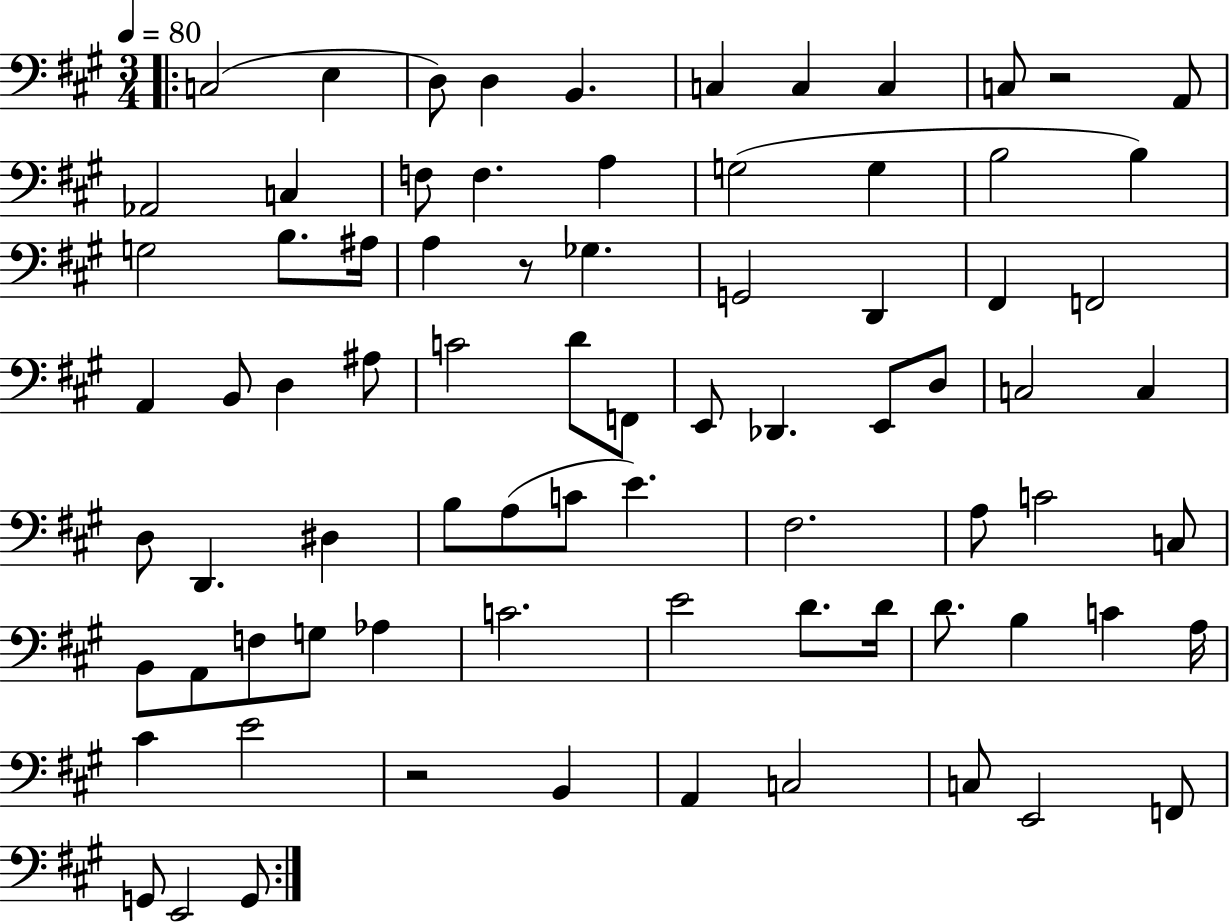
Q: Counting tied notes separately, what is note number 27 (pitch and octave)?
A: F#2